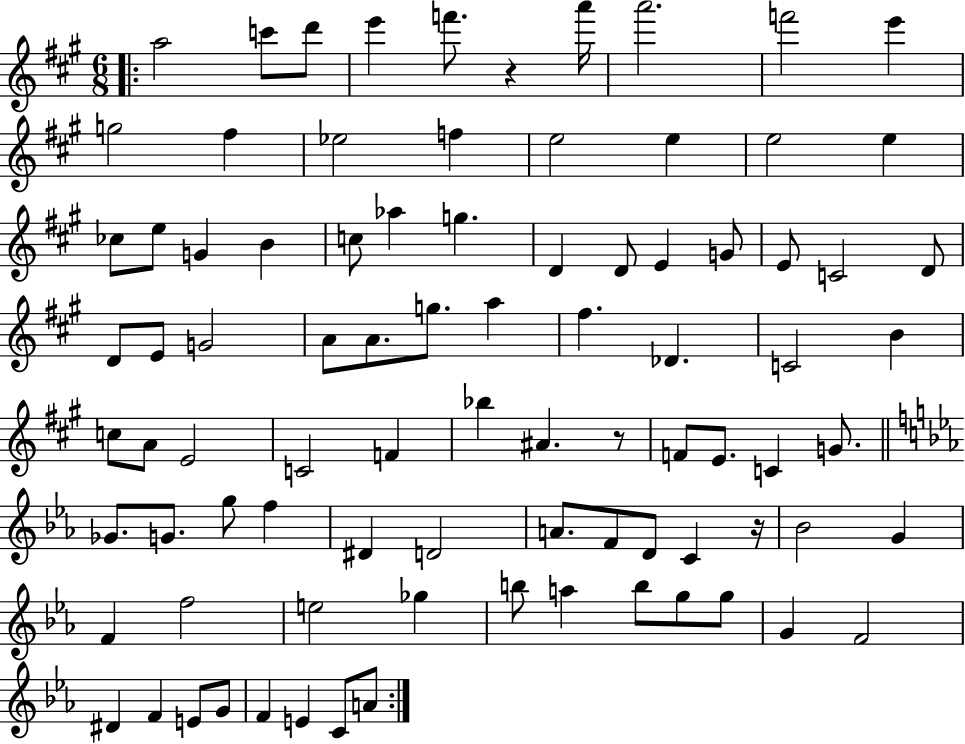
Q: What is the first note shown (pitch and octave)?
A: A5